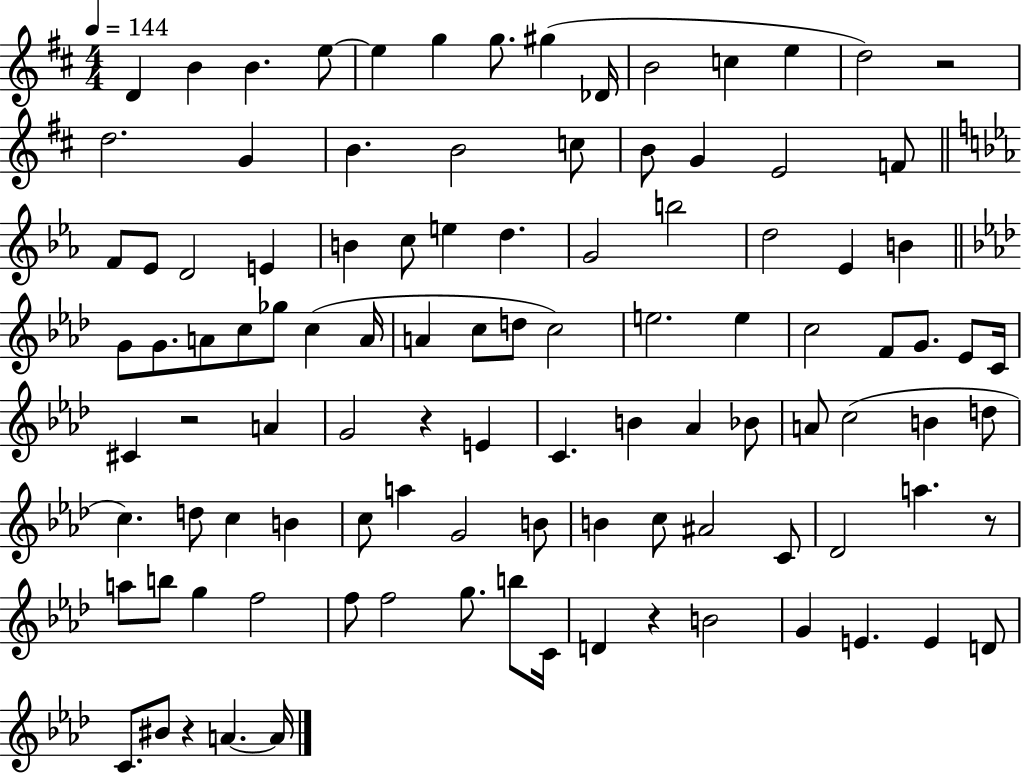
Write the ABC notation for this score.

X:1
T:
M:4/4
L:1/8
Q:1/4=144
K:D
D2 B2 B3 e- | e2 g2 g3/2 (^g2 _D/2 | B4 =c2 e2 | d4) z4 |
d6 G2 | B3 B4 =c | B G2 E4 =F ||
K:Cm
F E D4 =E2 | =B2 c =e2 d3 | G4 =b4 | d4 E2 =B2 ||
K:Ab
G G3/2 =A c _g (c2 =A/2 | =A2 c =d c4) | =e6 =e2 | c4 F G3/2 E C/2 |
^C2 z4 =A2 | G4 z2 =E2 | C3 =B2 A2 _B | =A (c4 =B2 =d |
c3) =d c2 =B2 | c =a2 G4 =B | =B2 c ^A4 C | D4 =a3 z |
=a =b g2 f4 | f f4 g3/2 =b C/2 | =D2 z2 =B4 | G2 =E3 =E2 =D |
C3/2 ^B z2 =A3- =A/2 |]